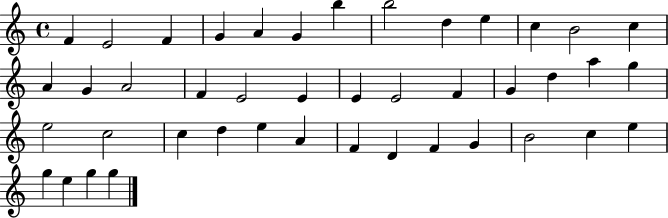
{
  \clef treble
  \time 4/4
  \defaultTimeSignature
  \key c \major
  f'4 e'2 f'4 | g'4 a'4 g'4 b''4 | b''2 d''4 e''4 | c''4 b'2 c''4 | \break a'4 g'4 a'2 | f'4 e'2 e'4 | e'4 e'2 f'4 | g'4 d''4 a''4 g''4 | \break e''2 c''2 | c''4 d''4 e''4 a'4 | f'4 d'4 f'4 g'4 | b'2 c''4 e''4 | \break g''4 e''4 g''4 g''4 | \bar "|."
}